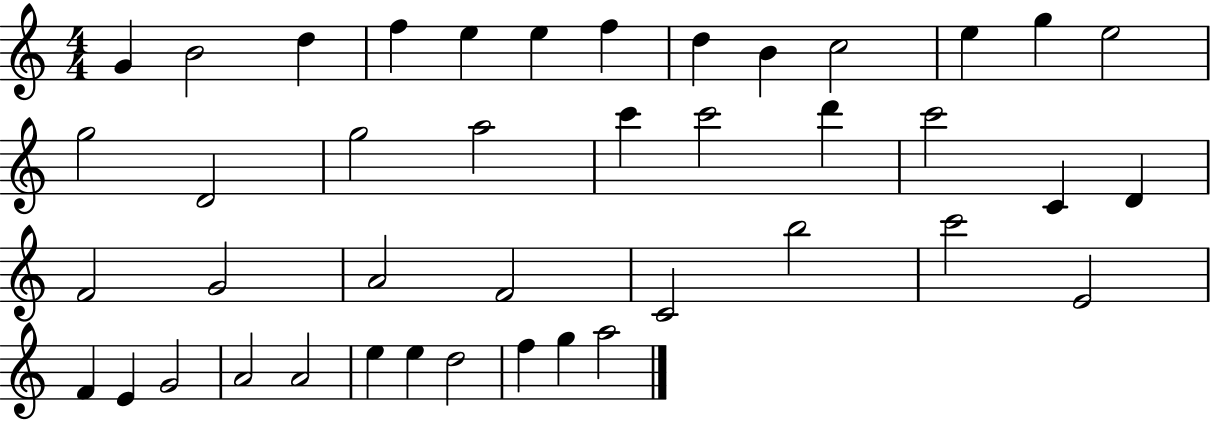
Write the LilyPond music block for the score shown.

{
  \clef treble
  \numericTimeSignature
  \time 4/4
  \key c \major
  g'4 b'2 d''4 | f''4 e''4 e''4 f''4 | d''4 b'4 c''2 | e''4 g''4 e''2 | \break g''2 d'2 | g''2 a''2 | c'''4 c'''2 d'''4 | c'''2 c'4 d'4 | \break f'2 g'2 | a'2 f'2 | c'2 b''2 | c'''2 e'2 | \break f'4 e'4 g'2 | a'2 a'2 | e''4 e''4 d''2 | f''4 g''4 a''2 | \break \bar "|."
}